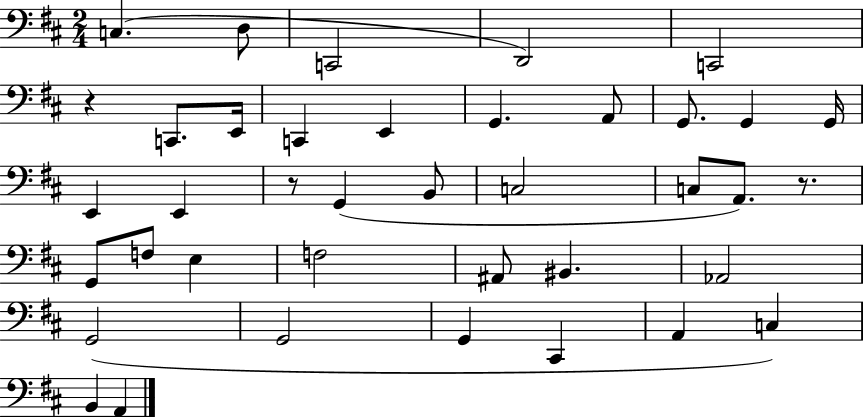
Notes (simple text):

C3/q. D3/e C2/h D2/h C2/h R/q C2/e. E2/s C2/q E2/q G2/q. A2/e G2/e. G2/q G2/s E2/q E2/q R/e G2/q B2/e C3/h C3/e A2/e. R/e. G2/e F3/e E3/q F3/h A#2/e B#2/q. Ab2/h G2/h G2/h G2/q C#2/q A2/q C3/q B2/q A2/q